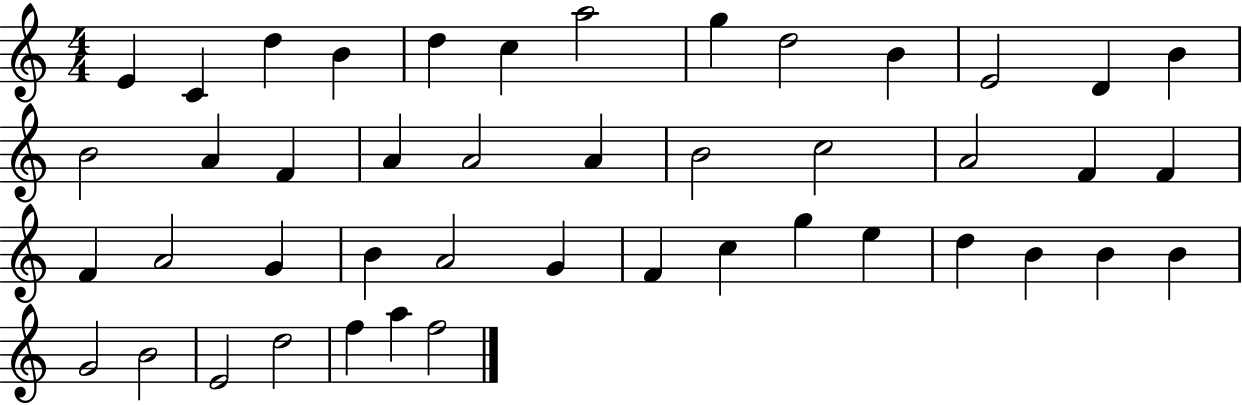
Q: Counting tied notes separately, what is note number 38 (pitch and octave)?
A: B4